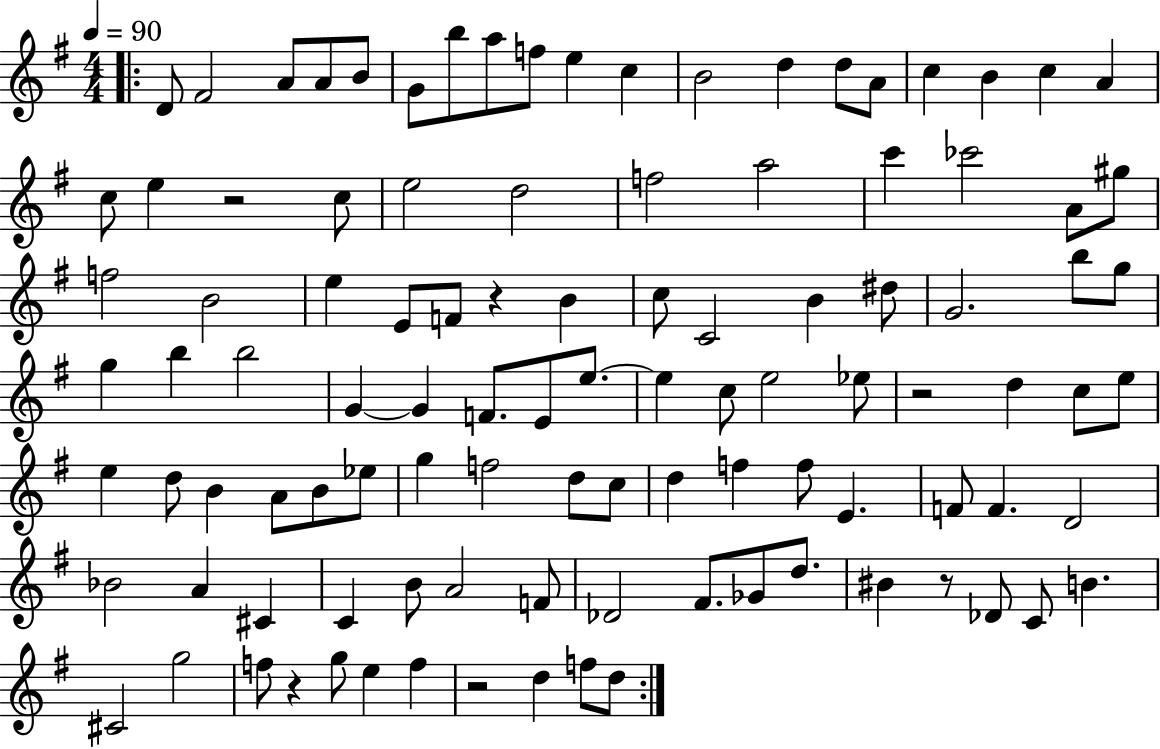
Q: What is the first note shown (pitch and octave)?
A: D4